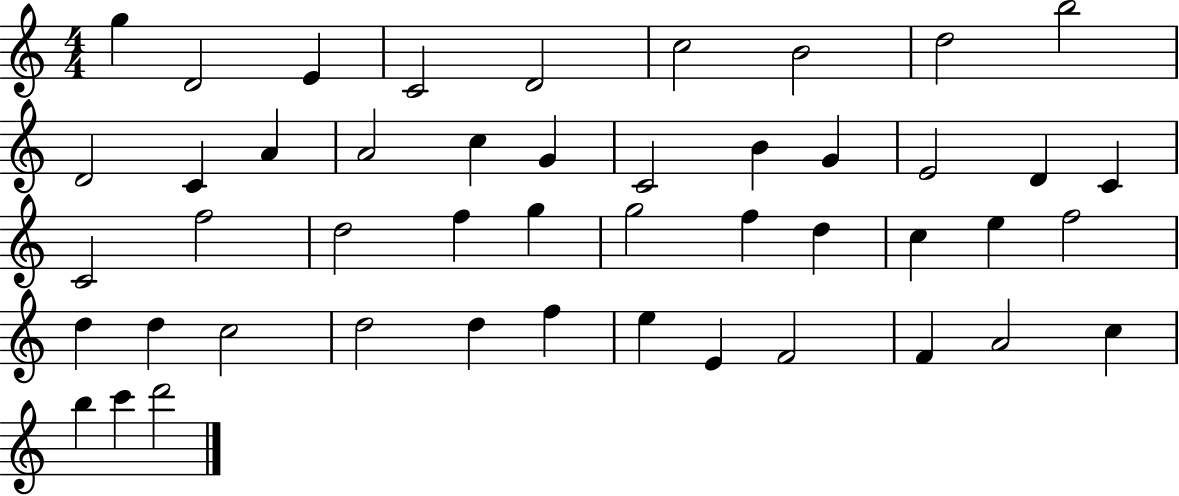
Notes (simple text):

G5/q D4/h E4/q C4/h D4/h C5/h B4/h D5/h B5/h D4/h C4/q A4/q A4/h C5/q G4/q C4/h B4/q G4/q E4/h D4/q C4/q C4/h F5/h D5/h F5/q G5/q G5/h F5/q D5/q C5/q E5/q F5/h D5/q D5/q C5/h D5/h D5/q F5/q E5/q E4/q F4/h F4/q A4/h C5/q B5/q C6/q D6/h